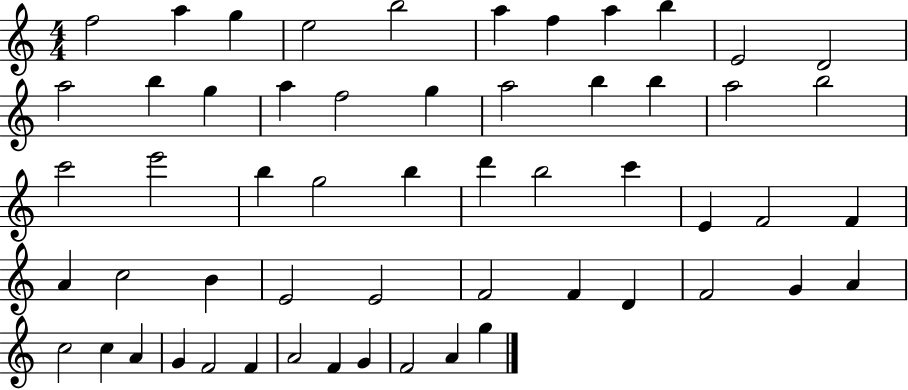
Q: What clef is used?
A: treble